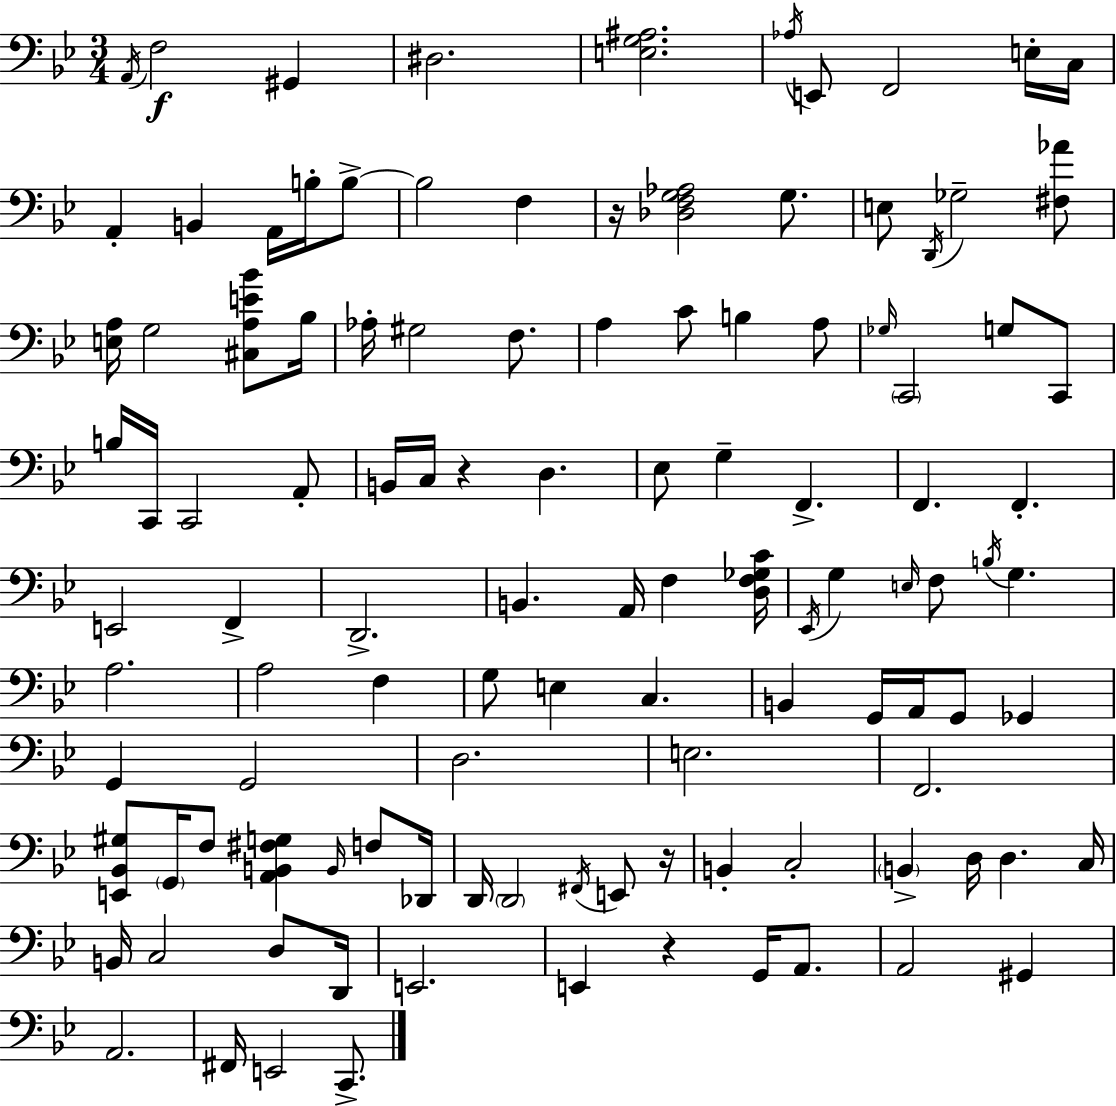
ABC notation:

X:1
T:
M:3/4
L:1/8
K:Bb clef=bass
{/A,,/2} !f!F,4 ^G,,2 | ^D,6 | [=E,G,^A,]6 | {/_A,/2} =E,, F,,4 .=E,/2 C,/2 |
.A,,2 =B,,2 A,,/2 .=B,/2 !accent!=B,- | =B,4 F,2 | z/2 [_D,F,G,_A,]4 G,3/2 | =E, {/D,,/2} !tenuto!_G,4 [^F,_A] |
[=E,A,]/2 G,4 [^C,A,=EB] B,/2 | ._A,/2 ^G,4 F,3/2 | A,2 C =B,2 A, | {_G,/2} C,,4 =G, C,, |
=B,/2 C,,/2 C,,4 .A,, | =B,,/2 C,/2 z2 D,3 | E, !tenuto!G,2 !accent!F,,3 | F,,3 .F,,3 |
=E,,4 !accent!F,,2 | !accent!D,,6 | =B,,3 A,,/2 F,2 [D,F,_G,C]/2 | {/E,,/2} G,2 {=E,/2} F, {/=B,/2} G,3 |
A,6 | A,4 F,2 | G, =E,2 C,3 | =B,,2 G,,/2 A,,/2 G,, _G,,2 |
G,,2 G,,4 | D,6 | =E,6 | F,,6 |
[=E,,B,,^G,] =G,,/2 F, [A,,=B,,^F,=G,]2 {=B,,/2} =F, _D,,/2 | D,,/2 D,,4 {/^F,,/2} =E,, z/2 | .=B,,2 .C,4 | !accent!=B,,2 D,/2 D,3 C,/2 |
=B,,/2 C,4 D, D,,/2 | =E,,6 | =E,,2 z2 G,,/2 A,,3/2 | A,,4 ^G,,2 |
A,,6 | ^F,,/2 =E,,4 !accent!C,,3/2 |]